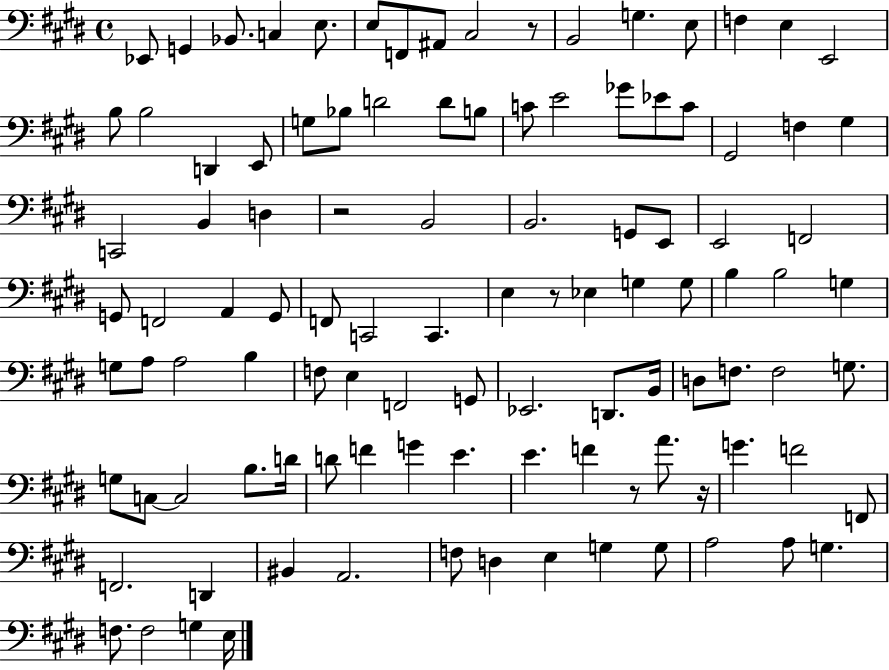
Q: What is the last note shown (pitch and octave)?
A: E3